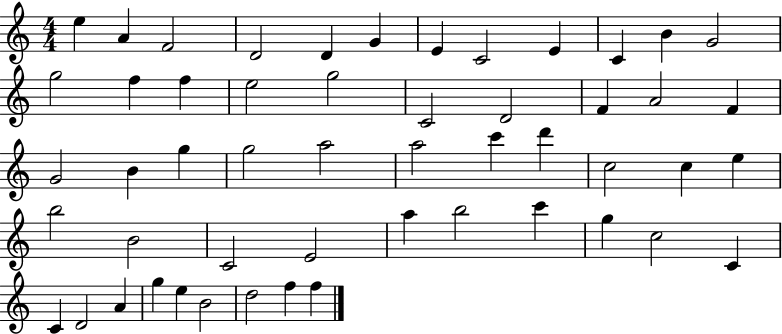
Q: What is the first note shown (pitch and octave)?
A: E5